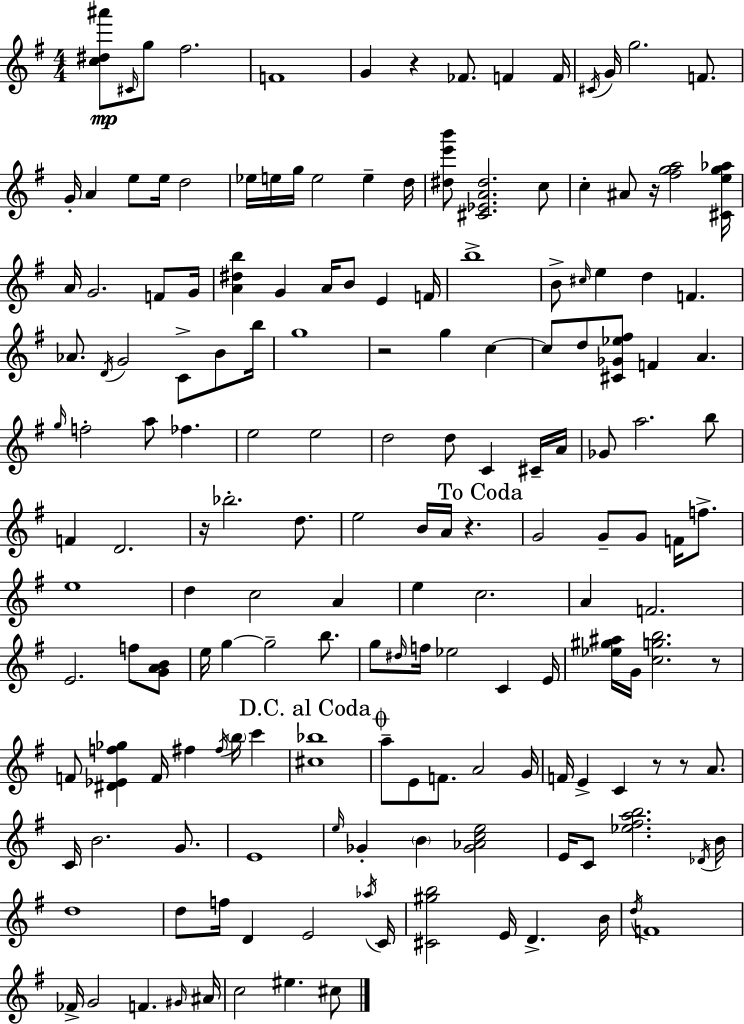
{
  \clef treble
  \numericTimeSignature
  \time 4/4
  \key e \minor
  <c'' dis'' ais'''>8\mp \grace { cis'16 } g''8 fis''2. | f'1 | g'4 r4 fes'8. f'4 f'16 | \acciaccatura { cis'16 } g'16 g''2. f'8. | \break g'16-. a'4 e''8 e''16 d''2 | ees''16 e''16 g''16 e''2 e''4-- d''16 | <dis'' e''' b'''>8 <cis' ees' a' dis''>2. c''8 | c''4-. ais'8 r16 <fis'' g'' a''>2 <cis' e'' g'' aes''>16 | \break a'16 g'2. f'8 g'16 | <a' dis'' b''>4 g'4 a'16 b'8 e'4 f'16 | b''1-> | b'8-> \grace { cis''16 } e''4 d''4 f'4. | \break aes'8. \acciaccatura { d'16 } g'2 c'8-> b'8 b''16 | g''1 | r2 g''4 c''4~ | c''8 d''8 <cis' ges' ees'' fis''>8 f'4 a'4. | \break \grace { g''16 } f''2-. a''8 fes''4. | e''2 e''2 | d''2 d''8 c'4 cis'16-- a'16 | ges'8 a''2. b''8 | \break f'4 d'2. | r16 bes''2.-. d''8. | e''2 b'16 a'16 r4. | \once \override Score.RehearsalMark.break-visibility = #begin-of-line-invisible \once \override Score.RehearsalMark.self-alignment-X = #RIGHT \mark "To Coda" g'2 g'8-- g'8 f'16 f''8.-> | \break e''1 | d''4 c''2 a'4 | e''4 c''2. | a'4 f'2. | \break e'2. f''8 <g' a' b'>8 | e''16 g''4~ g''2-- b''8. | g''8 \grace { dis''16 } f''16 ees''2 c'4 e'16 | <ees'' gis'' ais''>16 g'16 <c'' g'' b''>2. r8 | \break f'8 <dis' ees' f'' ges''>4 f'16 fis''4 \acciaccatura { fis''16 } \parenthesize b''16 c'''4 | <cis'' bes''>1 | \once \override Score.RehearsalMark.break-visibility = #begin-of-line-invisible \once \override Score.RehearsalMark.self-alignment-X = #RIGHT \mark "D.C. al Coda" <>^\markup { \musicglyph "scripts.coda" } a''8-- e'8 f'8. a'2 g'16 | f'16 e'4-> c'4 r8 r8 a'8. | \break c'16 b'2. g'8. | e'1 | \grace { e''16 } ges'4-. \parenthesize b'4 <ges' aes' c'' e''>2 | e'16 c'8 <ees'' fis'' a'' b''>2. \acciaccatura { des'16 } b'16 | \break d''1 | d''8 f''16 d'4 e'2 \acciaccatura { aes''16 } c'16 | <cis' gis'' b''>2 e'16 d'4.-> b'16 | \acciaccatura { d''16 } f'1 | \break fes'16-> g'2 f'4. \grace { gis'16 } ais'16 | c''2 eis''4. cis''8 | \bar "|."
}